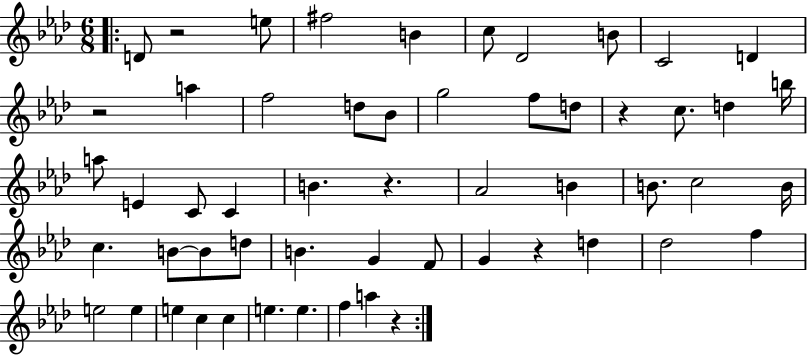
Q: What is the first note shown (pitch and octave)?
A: D4